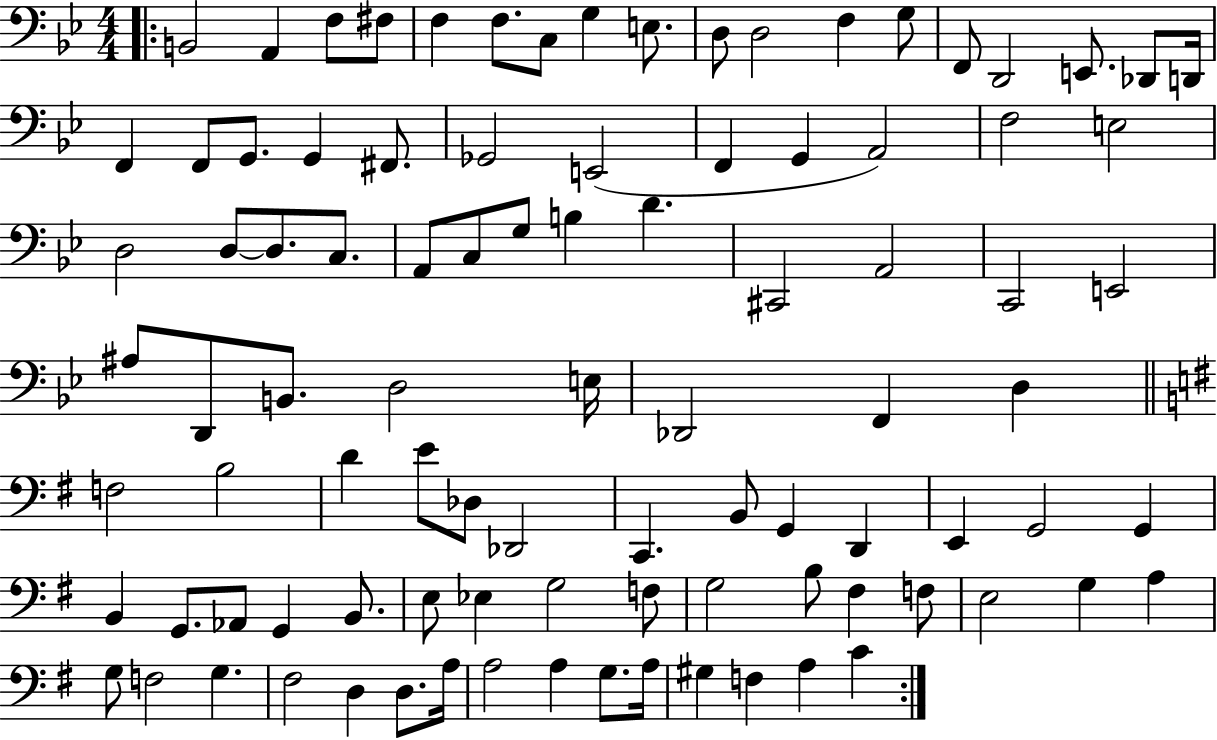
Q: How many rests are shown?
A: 0